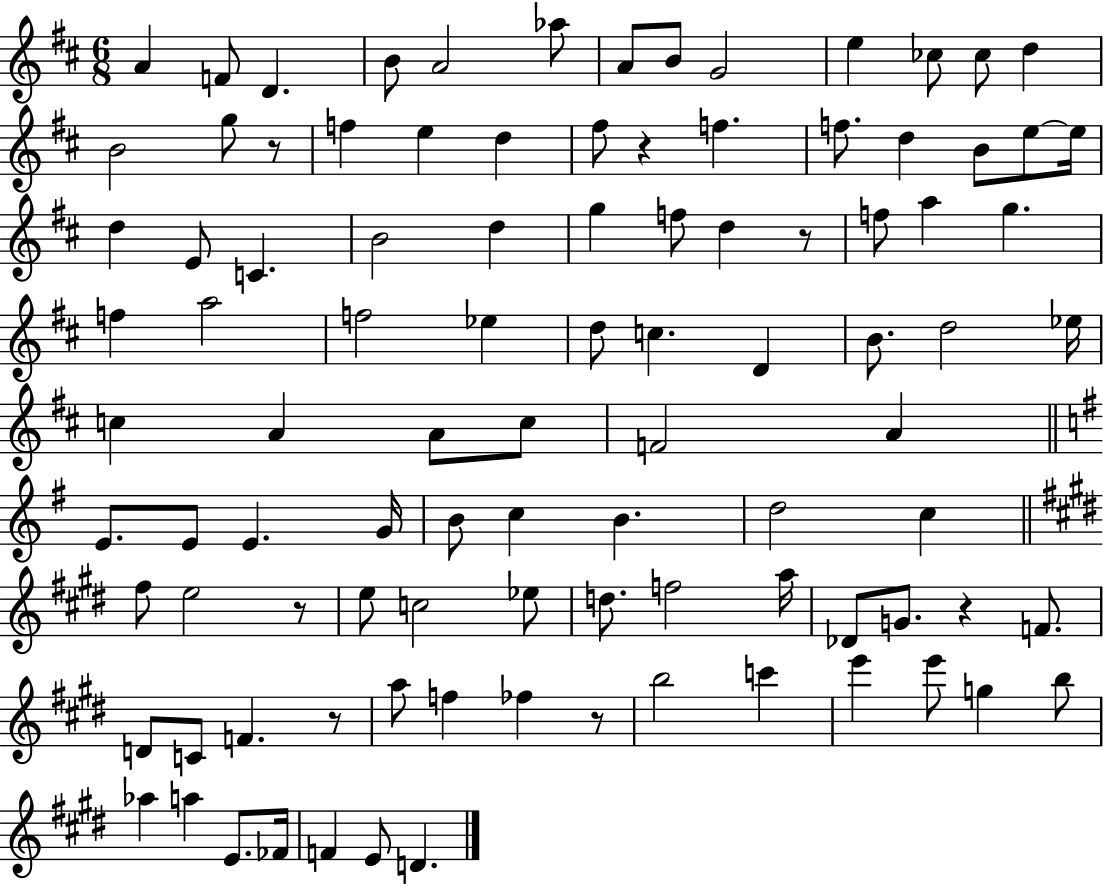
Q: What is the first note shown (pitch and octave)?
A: A4